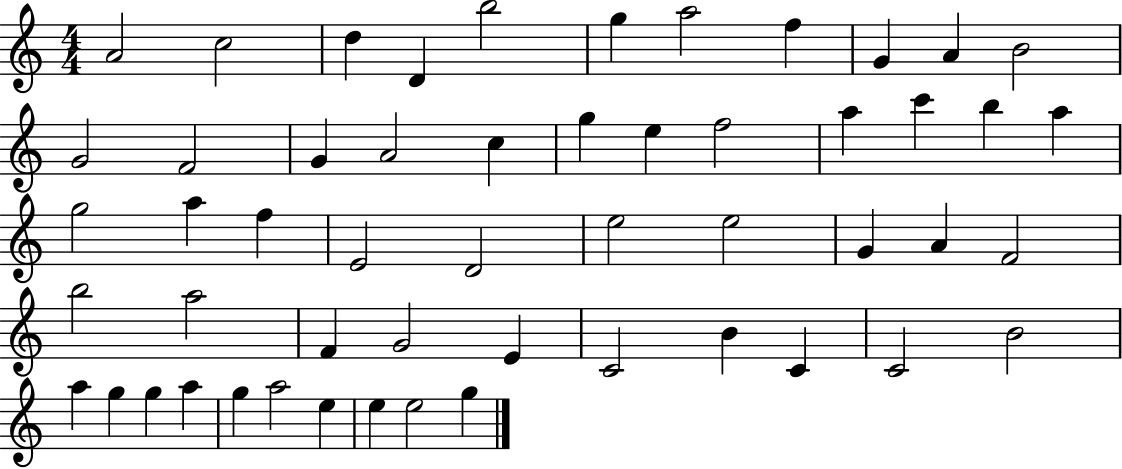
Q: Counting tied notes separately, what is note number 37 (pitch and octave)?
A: G4